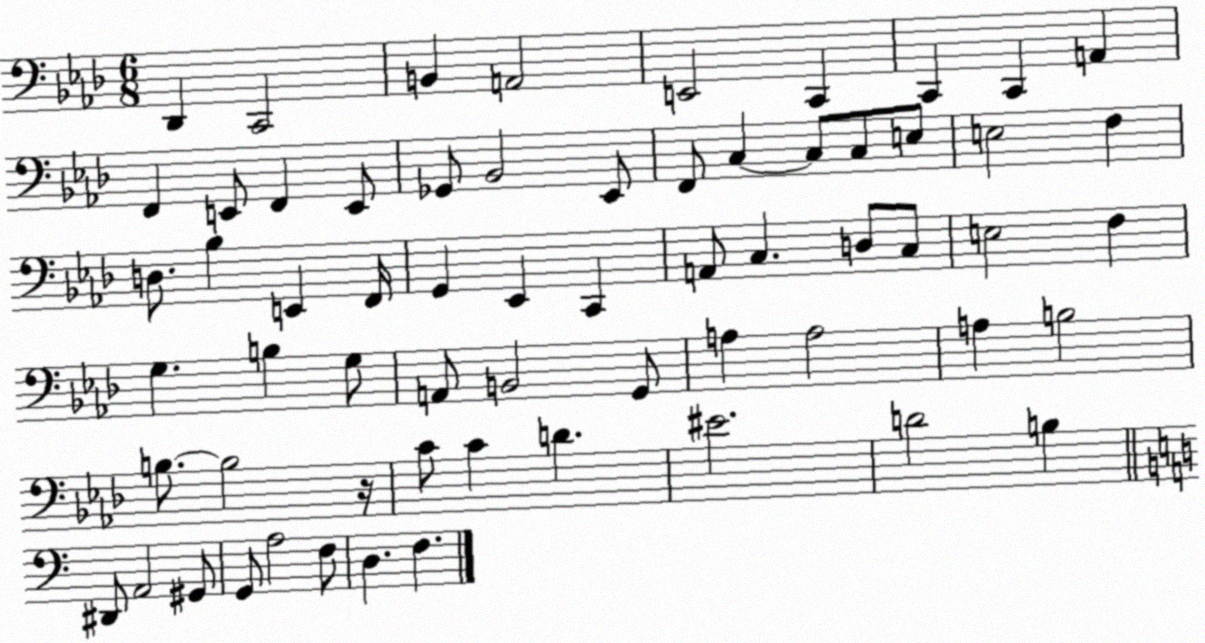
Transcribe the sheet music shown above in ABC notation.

X:1
T:
M:6/8
L:1/8
K:Ab clef=bass
D,,2 C,,4 | =B,,2 =A,,4 | =E,,4 C,,2 | C,,2 C,,2 =A,,2 |
F,,2 =E,, F,,2 =E,, | _G,, B,,4 E,, | F,, C,2- C, C, =E, | =E,4 F,2 |
=D,3/2 B,2 =E,,2 F,,/2 | G,,2 E,,2 C,,2 | =A,, C,3 =D, C, | =E,4 F,2 |
G,3 =B,2 G, | =A,, =B,,4 G,, | =A,2 =A,4 | =A,2 =B,4 |
=B,3/2- =B,4 z/2 | C C2 =D3 | ^E6 | =D4 =B,2 ||
K:C clef=bass
^D,, A,,4 ^G,, | G,, A,4 F, | D,3 F,3 |]